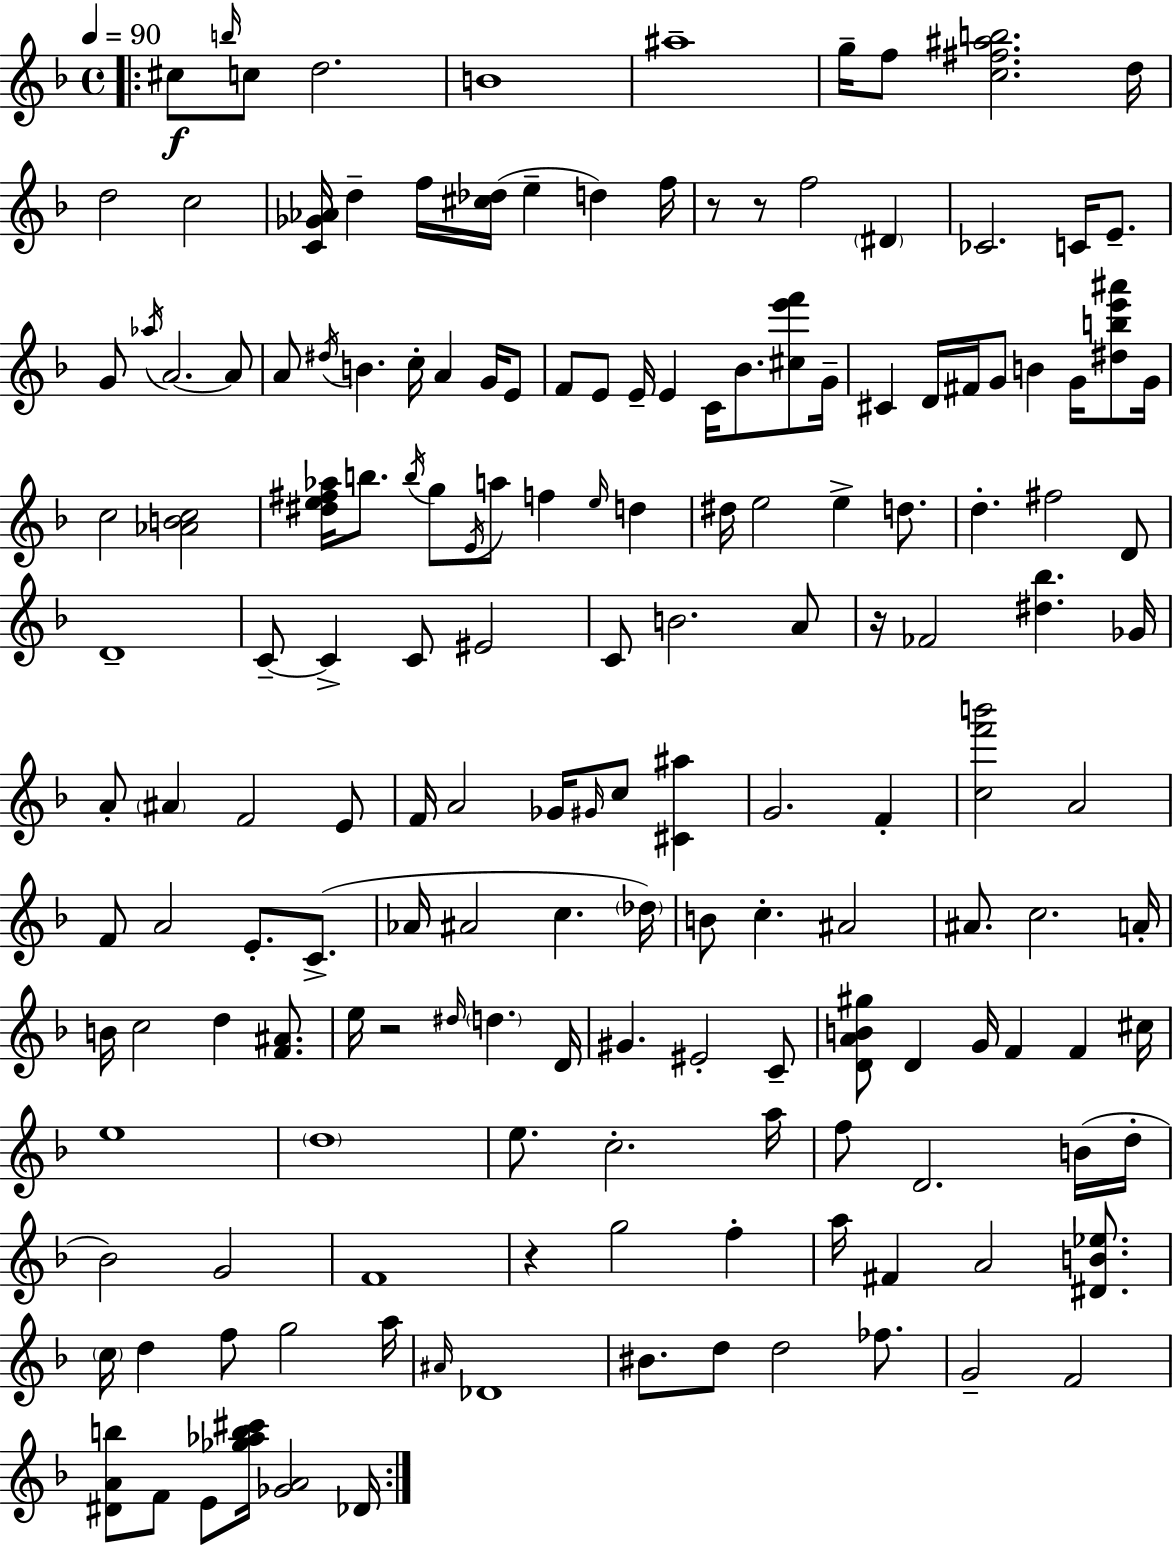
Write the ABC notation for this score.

X:1
T:
M:C
L:1/8
Q:1/4=90
K:F
|: !f!^c {=b/2} =c d6 | =B8 | !tenuto!^a8 | !tenuto!g/2 f [c^f^a=b]6 d/2 |
d4 c4 | [C_G_A]/2 !tenuto!d2 f/2 ([^c_d]/2 !tenuto!e2 =d2) f/2 | z z f4 ^D2 | _C6 =C/2 !tenuto!E3/2 |
G {/_a/2} =A6- =A | A {/^d/2} =B3 .c/2 A2 G/2 E | F E !tenuto!E/2 E2 C/2 B3/2 [^ce'f'] !tenuto!G/2 | ^C2 D/2 ^F/2 G =B2 G/2 [^d=be'^a'] G/2 |
c4 [_A=Bc]4 | [^de^f_a]/2 =b3/2 {/=b/2} g {/E/2} =a =f2 {e/2} =d2 | ^d/2 e4 !accent!e2 =d3/2 | .d3 ^f4 D |
!tenuto!D8 | !tenuto!C- !accent!C2 C ^E4 | C =B6 A | z/2 _F4 [^db]3 _G/2 |
.A ^A2 F4 E | F/2 A4 _G/2 {^G/2} c [^C^a]2 | G6 .F2 | [cf'=b']4 A4 |
F A4 .E3/2 (!accent!C3/2 | _A/2 ^A4 c3 _d/2) | =B .c3 ^A4 | ^A3/2 c6 .=A/2 |
=B/2 c4 d2 [F^A]3/2 | e/2 z4 {^d/2} =d3 =D/2 | ^G3 .^E4 !tenuto!C | [DA=B^g] D2 =G/2 F2 F2 ^c/2 |
e8 | d8 | e3/2 .c6 a/2 | f D6 (=B/2 .d/2 |
B4) G4 | F8 | z2 g4 .f2 | a/2 ^F2 A4 [^D=B_e]3/2 |
c/2 d2 f g4 a/2 | {^A/2} _D8 | ^B3/2 d d4 _f3/2 | !tenuto!G4 F4 |
[^DA=b] F E [_g_a=b^c']/2 [_G=A]4 _D/2 :|